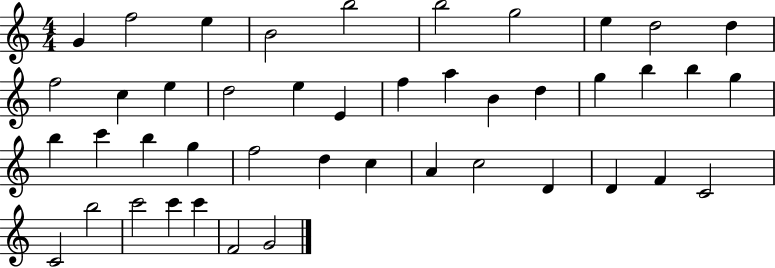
{
  \clef treble
  \numericTimeSignature
  \time 4/4
  \key c \major
  g'4 f''2 e''4 | b'2 b''2 | b''2 g''2 | e''4 d''2 d''4 | \break f''2 c''4 e''4 | d''2 e''4 e'4 | f''4 a''4 b'4 d''4 | g''4 b''4 b''4 g''4 | \break b''4 c'''4 b''4 g''4 | f''2 d''4 c''4 | a'4 c''2 d'4 | d'4 f'4 c'2 | \break c'2 b''2 | c'''2 c'''4 c'''4 | f'2 g'2 | \bar "|."
}